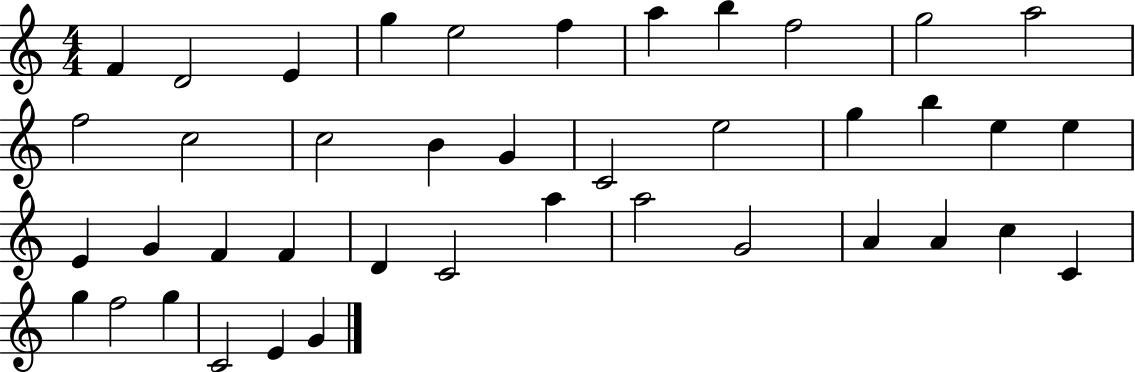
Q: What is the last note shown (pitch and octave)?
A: G4